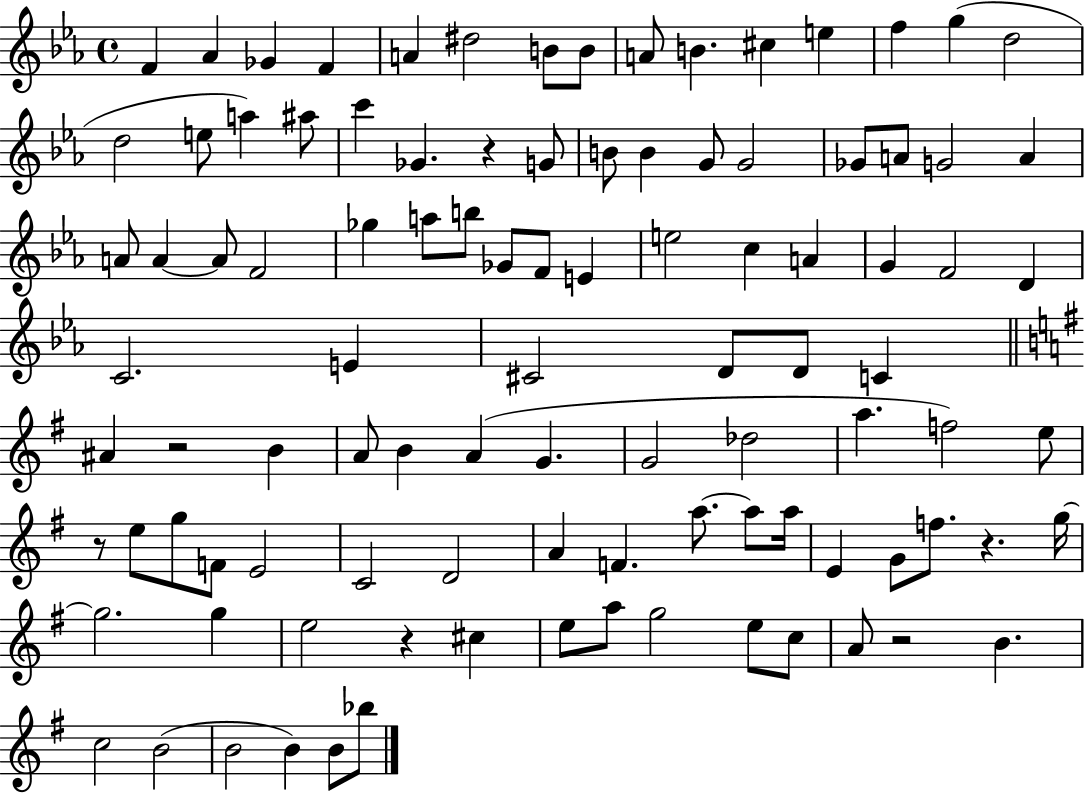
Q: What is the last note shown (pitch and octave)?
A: Bb5